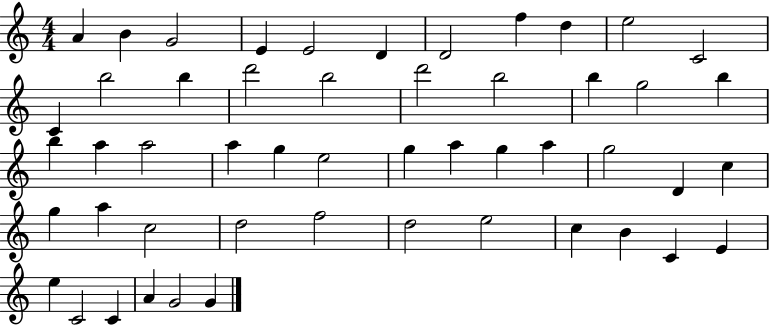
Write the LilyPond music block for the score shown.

{
  \clef treble
  \numericTimeSignature
  \time 4/4
  \key c \major
  a'4 b'4 g'2 | e'4 e'2 d'4 | d'2 f''4 d''4 | e''2 c'2 | \break c'4 b''2 b''4 | d'''2 b''2 | d'''2 b''2 | b''4 g''2 b''4 | \break b''4 a''4 a''2 | a''4 g''4 e''2 | g''4 a''4 g''4 a''4 | g''2 d'4 c''4 | \break g''4 a''4 c''2 | d''2 f''2 | d''2 e''2 | c''4 b'4 c'4 e'4 | \break e''4 c'2 c'4 | a'4 g'2 g'4 | \bar "|."
}